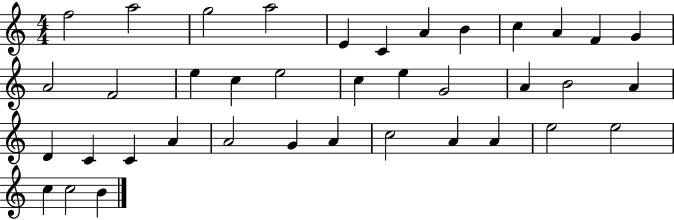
{
  \clef treble
  \numericTimeSignature
  \time 4/4
  \key c \major
  f''2 a''2 | g''2 a''2 | e'4 c'4 a'4 b'4 | c''4 a'4 f'4 g'4 | \break a'2 f'2 | e''4 c''4 e''2 | c''4 e''4 g'2 | a'4 b'2 a'4 | \break d'4 c'4 c'4 a'4 | a'2 g'4 a'4 | c''2 a'4 a'4 | e''2 e''2 | \break c''4 c''2 b'4 | \bar "|."
}